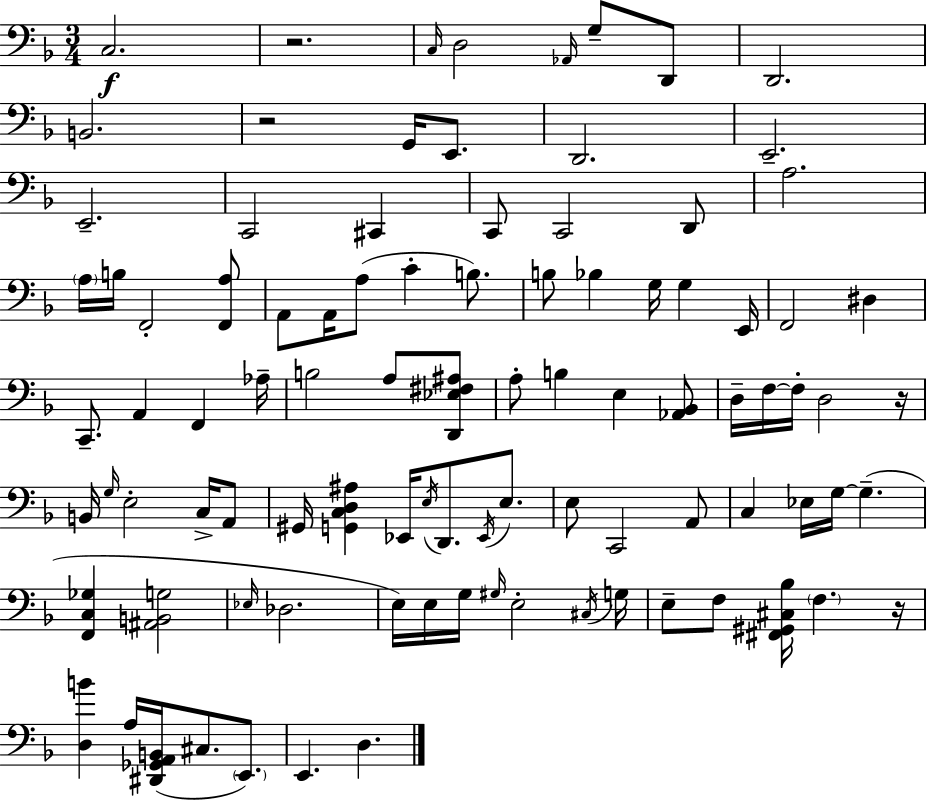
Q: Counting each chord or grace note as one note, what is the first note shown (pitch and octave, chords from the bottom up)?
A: C3